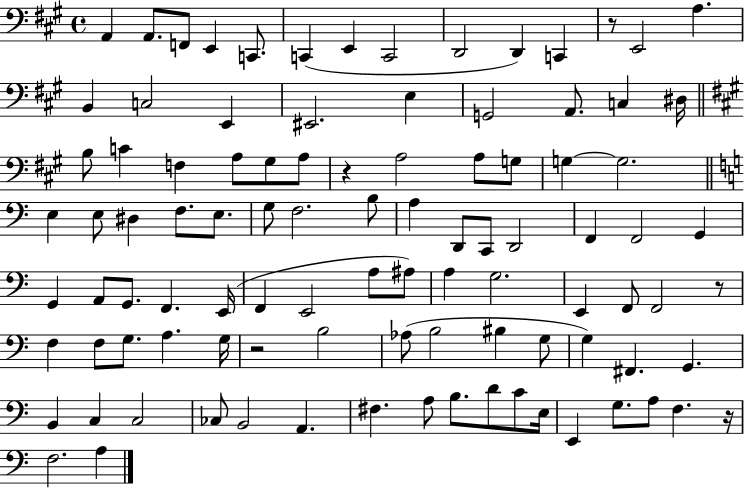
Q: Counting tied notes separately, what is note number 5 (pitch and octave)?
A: C2